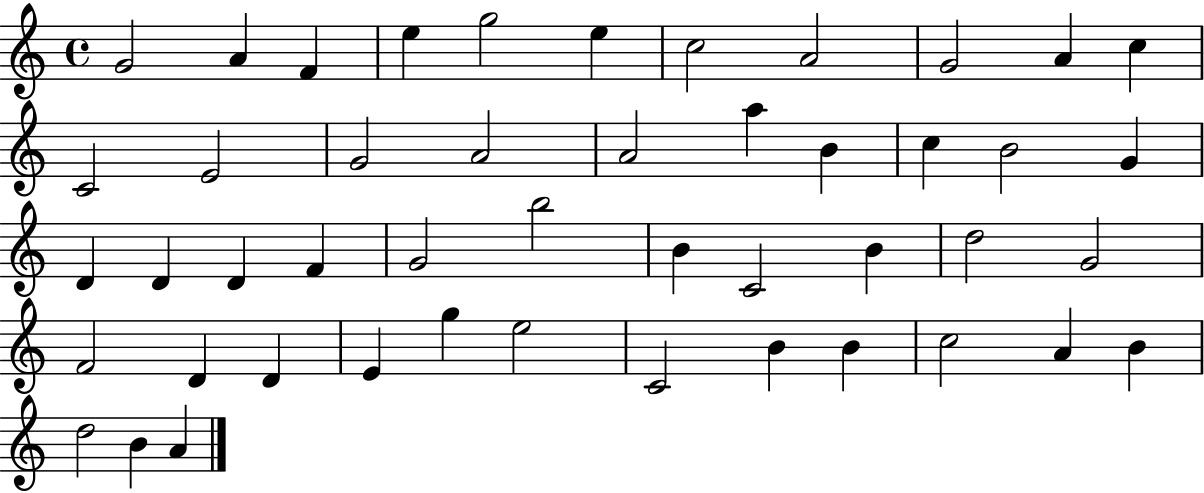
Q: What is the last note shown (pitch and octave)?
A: A4